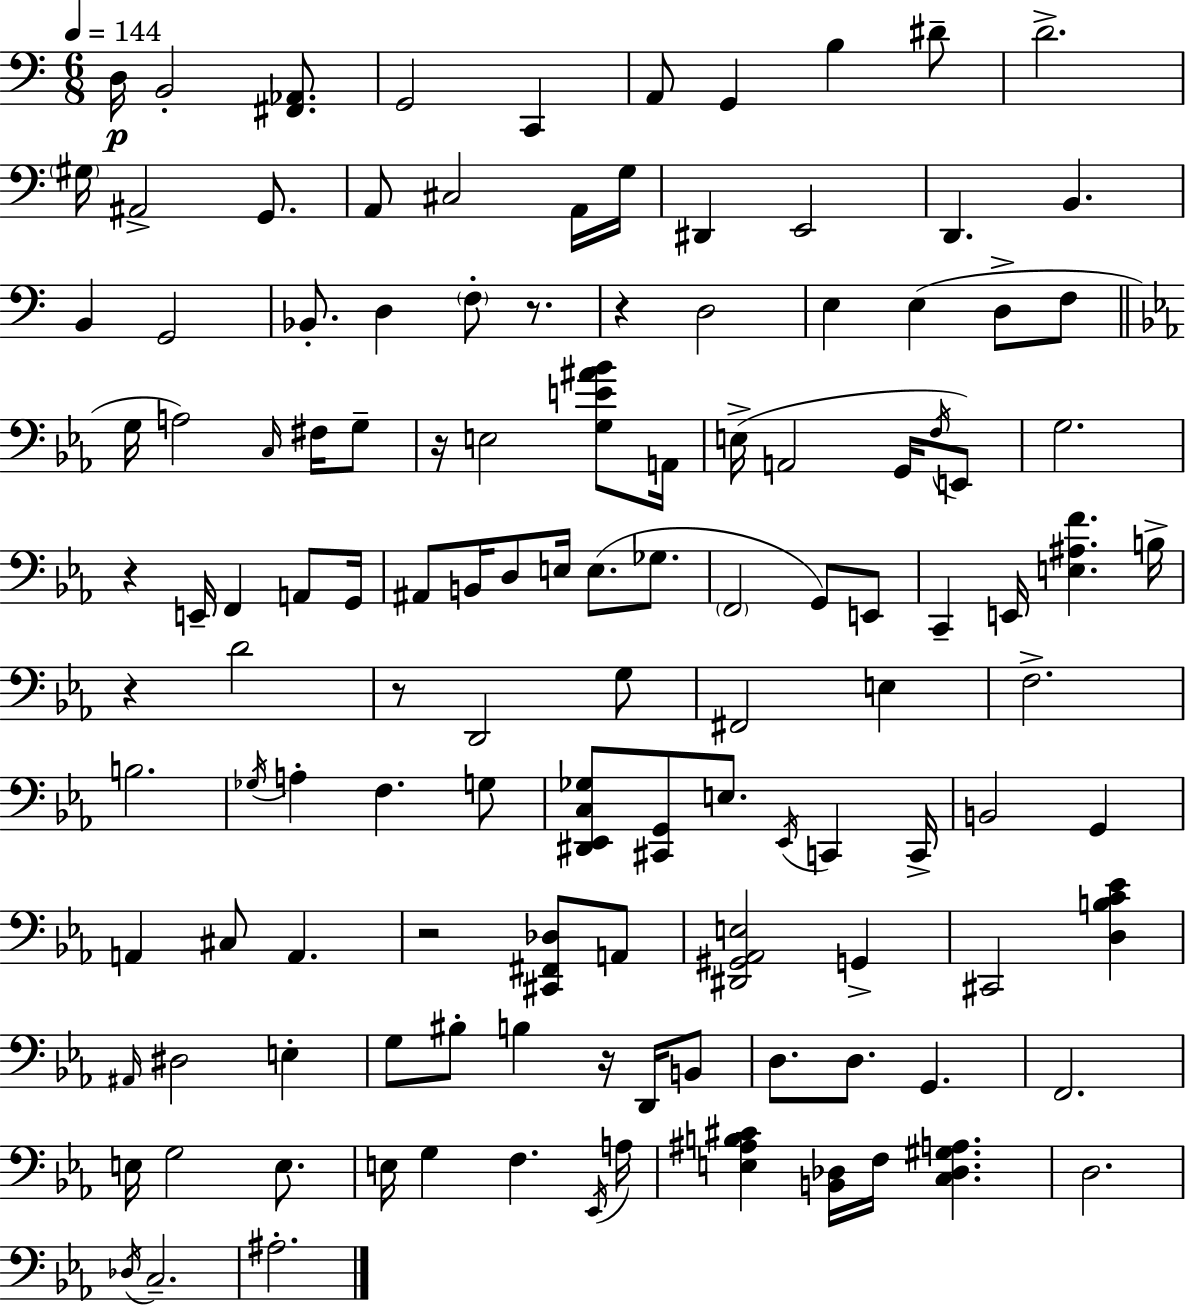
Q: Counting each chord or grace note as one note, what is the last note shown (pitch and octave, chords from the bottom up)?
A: A#3